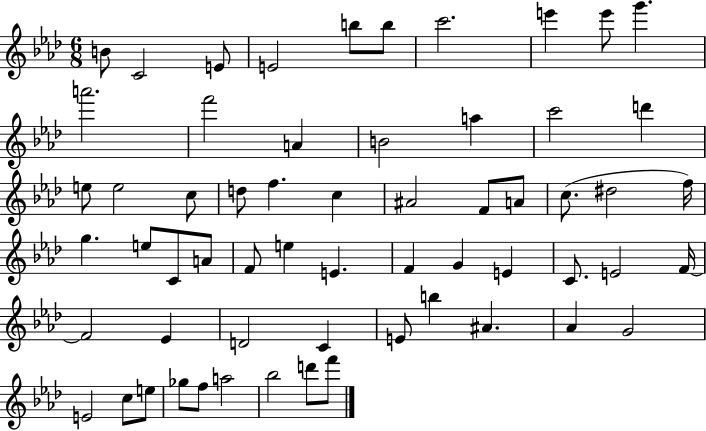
B4/e C4/h E4/e E4/h B5/e B5/e C6/h. E6/q E6/e G6/q. A6/h. F6/h A4/q B4/h A5/q C6/h D6/q E5/e E5/h C5/e D5/e F5/q. C5/q A#4/h F4/e A4/e C5/e. D#5/h F5/s G5/q. E5/e C4/e A4/e F4/e E5/q E4/q. F4/q G4/q E4/q C4/e. E4/h F4/s F4/h Eb4/q D4/h C4/q E4/e B5/q A#4/q. Ab4/q G4/h E4/h C5/e E5/e Gb5/e F5/e A5/h Bb5/h D6/e F6/e